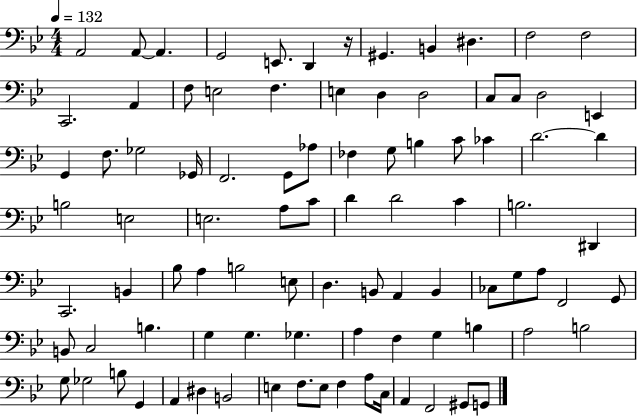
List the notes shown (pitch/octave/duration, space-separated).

A2/h A2/e A2/q. G2/h E2/e. D2/q R/s G#2/q. B2/q D#3/q. F3/h F3/h C2/h. A2/q F3/e E3/h F3/q. E3/q D3/q D3/h C3/e C3/e D3/h E2/q G2/q F3/e. Gb3/h Gb2/s F2/h. G2/e Ab3/e Fb3/q G3/e B3/q C4/e Cb4/q D4/h. D4/q B3/h E3/h E3/h. A3/e C4/e D4/q D4/h C4/q B3/h. D#2/q C2/h. B2/q Bb3/e A3/q B3/h E3/e D3/q. B2/e A2/q B2/q Cb3/e G3/e A3/e F2/h G2/e B2/e C3/h B3/q. G3/q G3/q. Gb3/q. A3/q F3/q G3/q B3/q A3/h B3/h G3/e Gb3/h B3/e G2/q A2/q D#3/q B2/h E3/q F3/e. E3/e F3/q A3/e C3/s A2/q F2/h G#2/e G2/e